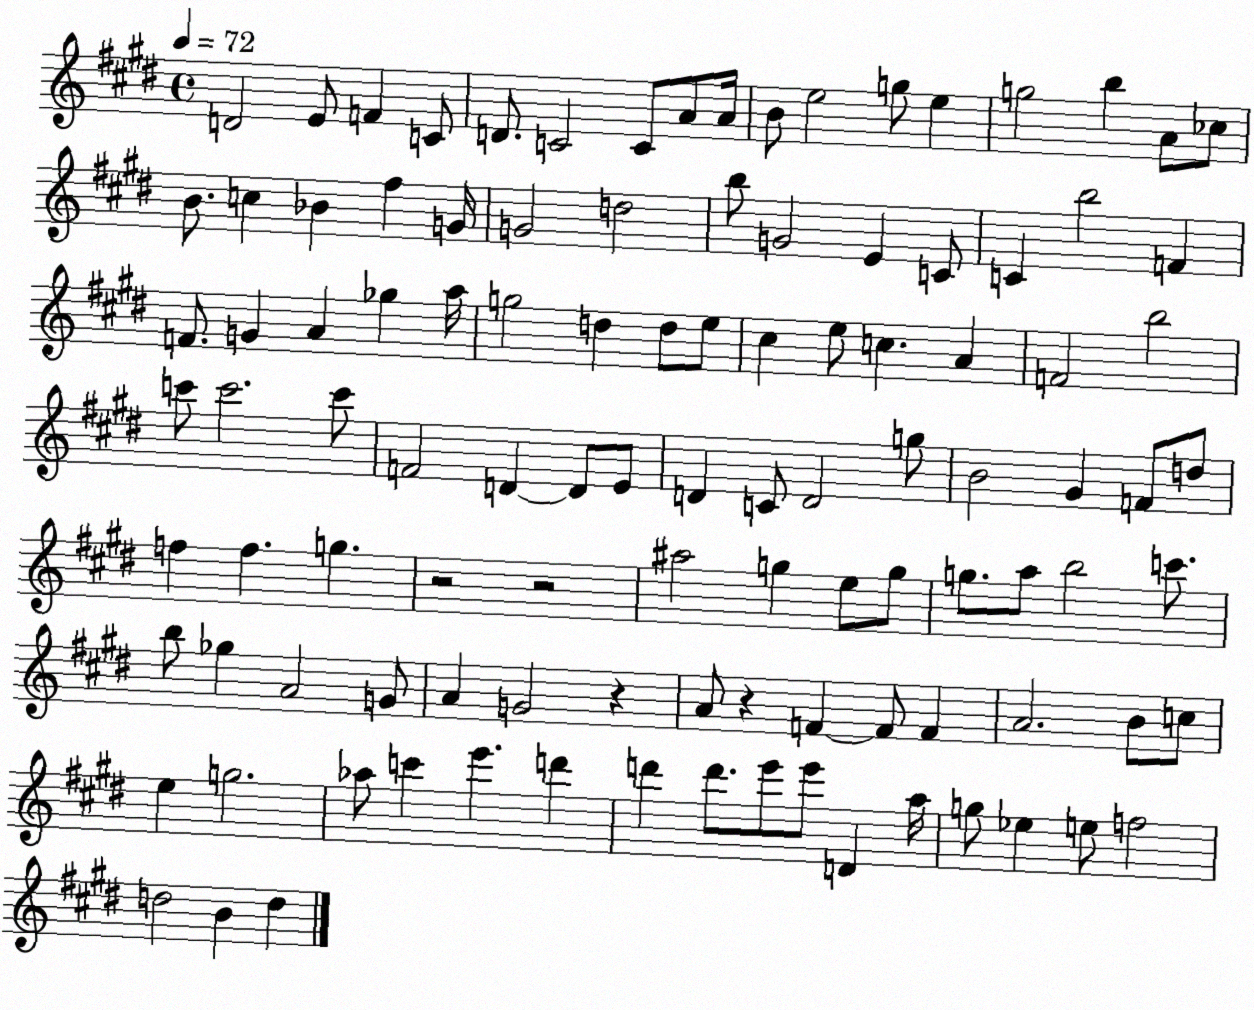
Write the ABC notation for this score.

X:1
T:
M:C
L:1/8
Q:1/4=72
K:E
=D4 E =F2 =C | =D3/2 =C4 =C A A/2 | B e4 =g e2 | =g4 b2 A _c |
B3/2 =c2 _B2 f2 =G/2 | =G4 =d4 | b =G4 E2 =C | =C2 b4 =F2 |
=F3/2 =G2 A2 _g2 a/2 | =g4 =d2 =d e | c2 e =c3 A2 | =F4 b4 |
=c' =c'6 =c' | =F4 =D2- =D E | =D2 =C =D4 =g | B4 G2 =F =d |
=f2 =f3 =g3 | z4 z4 | ^a4 =g2 e =g | =g3/2 a b4 =c'3/2 |
b _g2 A4 =G | A2 =G4 z2 | A z2 =F2- =F =F2 | A6 B =c |
e2 =g6 | _a =c'2 e'3 =d'2 | =d'2 =d'3/2 e' e' =D2 a/2 | =g _e2 =e =f4 |
=d4 B2 =d2 |]